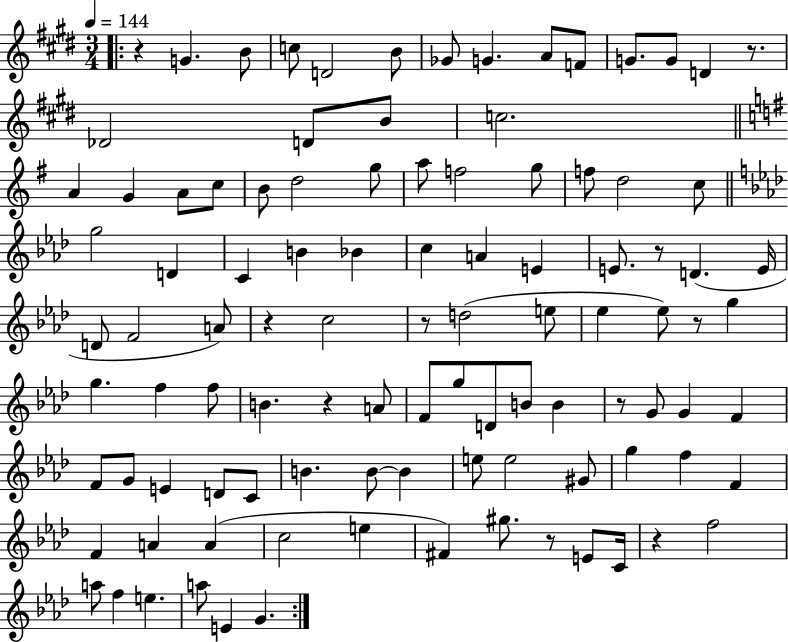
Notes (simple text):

R/q G4/q. B4/e C5/e D4/h B4/e Gb4/e G4/q. A4/e F4/e G4/e. G4/e D4/q R/e. Db4/h D4/e B4/e C5/h. A4/q G4/q A4/e C5/e B4/e D5/h G5/e A5/e F5/h G5/e F5/e D5/h C5/e G5/h D4/q C4/q B4/q Bb4/q C5/q A4/q E4/q E4/e. R/e D4/q. E4/s D4/e F4/h A4/e R/q C5/h R/e D5/h E5/e Eb5/q Eb5/e R/e G5/q G5/q. F5/q F5/e B4/q. R/q A4/e F4/e G5/e D4/e B4/e B4/q R/e G4/e G4/q F4/q F4/e G4/e E4/q D4/e C4/e B4/q. B4/e B4/q E5/e E5/h G#4/e G5/q F5/q F4/q F4/q A4/q A4/q C5/h E5/q F#4/q G#5/e. R/e E4/e C4/s R/q F5/h A5/e F5/q E5/q. A5/e E4/q G4/q.